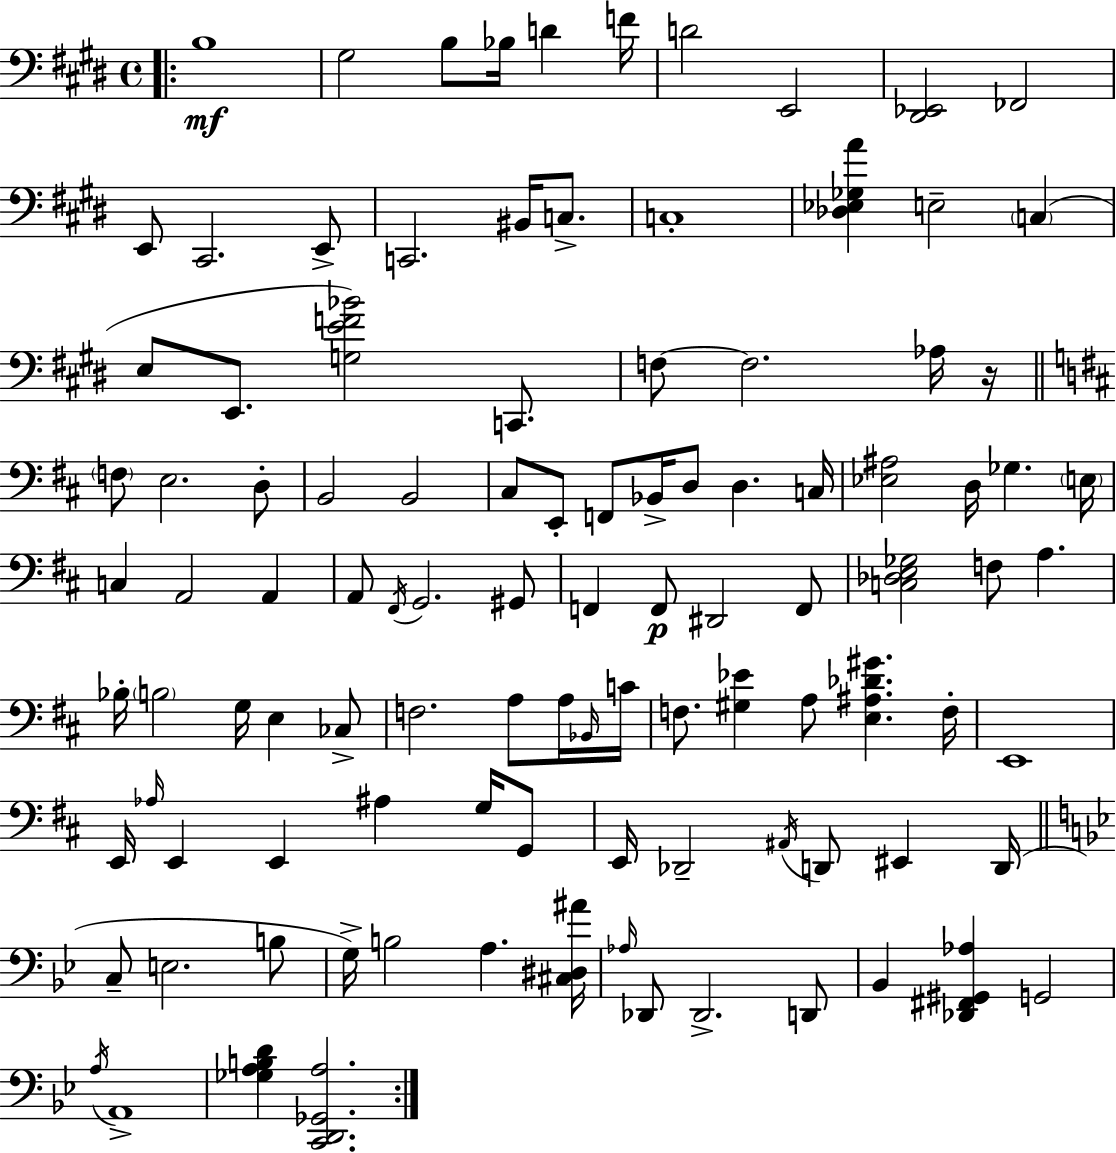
B3/w G#3/h B3/e Bb3/s D4/q F4/s D4/h E2/h [D#2,Eb2]/h Fb2/h E2/e C#2/h. E2/e C2/h. B#2/s C3/e. C3/w [Db3,Eb3,Gb3,A4]/q E3/h C3/q E3/e E2/e. [G3,E4,F4,Bb4]/h C2/e. F3/e F3/h. Ab3/s R/s F3/e E3/h. D3/e B2/h B2/h C#3/e E2/e F2/e Bb2/s D3/e D3/q. C3/s [Eb3,A#3]/h D3/s Gb3/q. E3/s C3/q A2/h A2/q A2/e {F#2/s} G2/h. G#2/e F2/q F2/e D#2/h F2/e [C3,Db3,E3,Gb3]/h F3/e A3/q. Bb3/s B3/h G3/s E3/q Cb3/e F3/h. A3/e A3/s {Bb2/s} C4/s F3/e. [G#3,Eb4]/q A3/e [E3,A#3,Db4,G#4]/q. F3/s E2/w E2/s {Ab3/s} E2/q E2/q A#3/q G3/s G2/e E2/s Db2/h {A#2/s} D2/e E#2/q D2/s C3/e E3/h. B3/e G3/s B3/h A3/q. [C#3,D#3,A#4]/s {Ab3/s} Db2/e Db2/h. D2/e Bb2/q [Db2,F#2,G#2,Ab3]/q G2/h {A3/s} A2/w [Gb3,A3,B3,D4]/q [C2,D2,Gb2,A3]/h.